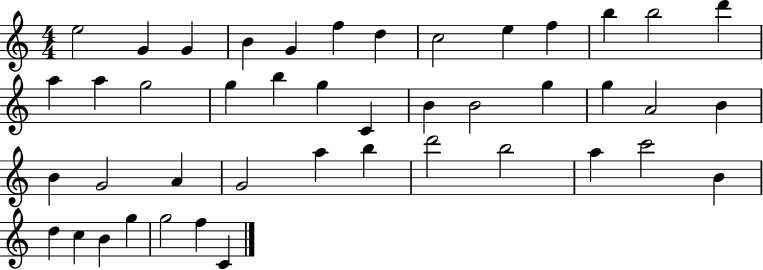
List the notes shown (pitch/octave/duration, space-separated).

E5/h G4/q G4/q B4/q G4/q F5/q D5/q C5/h E5/q F5/q B5/q B5/h D6/q A5/q A5/q G5/h G5/q B5/q G5/q C4/q B4/q B4/h G5/q G5/q A4/h B4/q B4/q G4/h A4/q G4/h A5/q B5/q D6/h B5/h A5/q C6/h B4/q D5/q C5/q B4/q G5/q G5/h F5/q C4/q